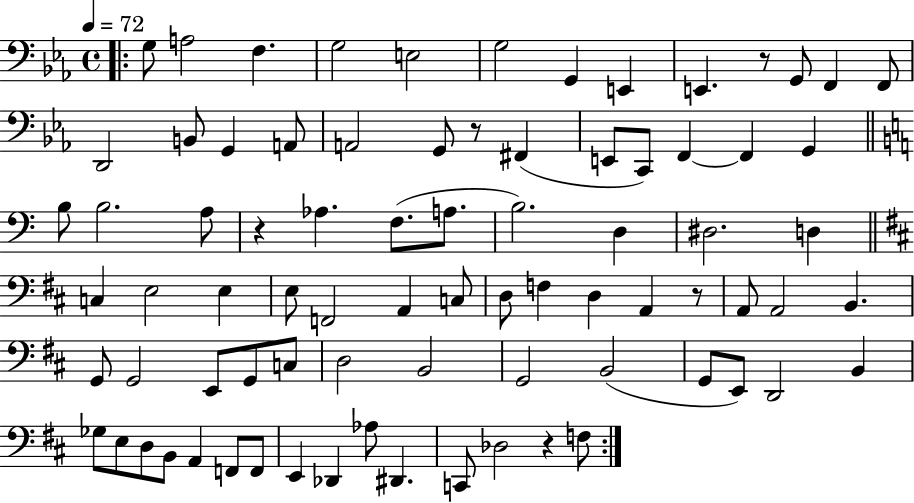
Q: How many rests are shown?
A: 5